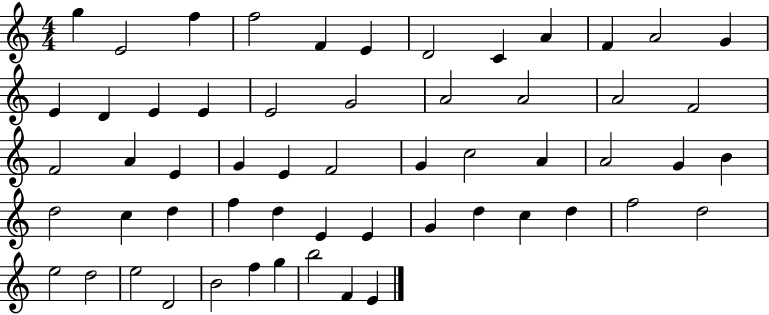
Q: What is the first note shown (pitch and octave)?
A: G5